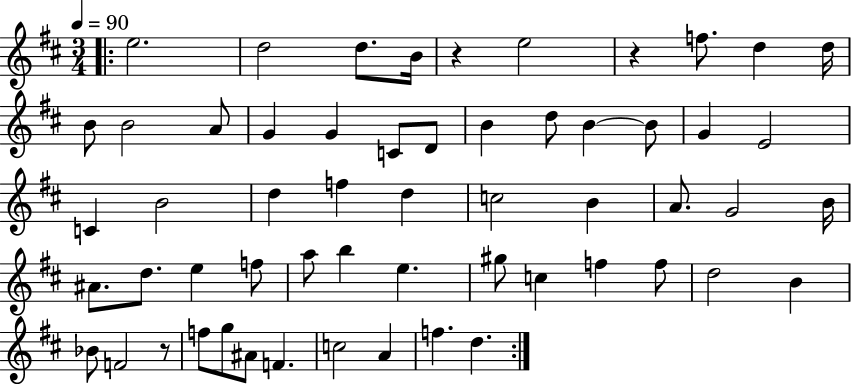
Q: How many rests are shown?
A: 3